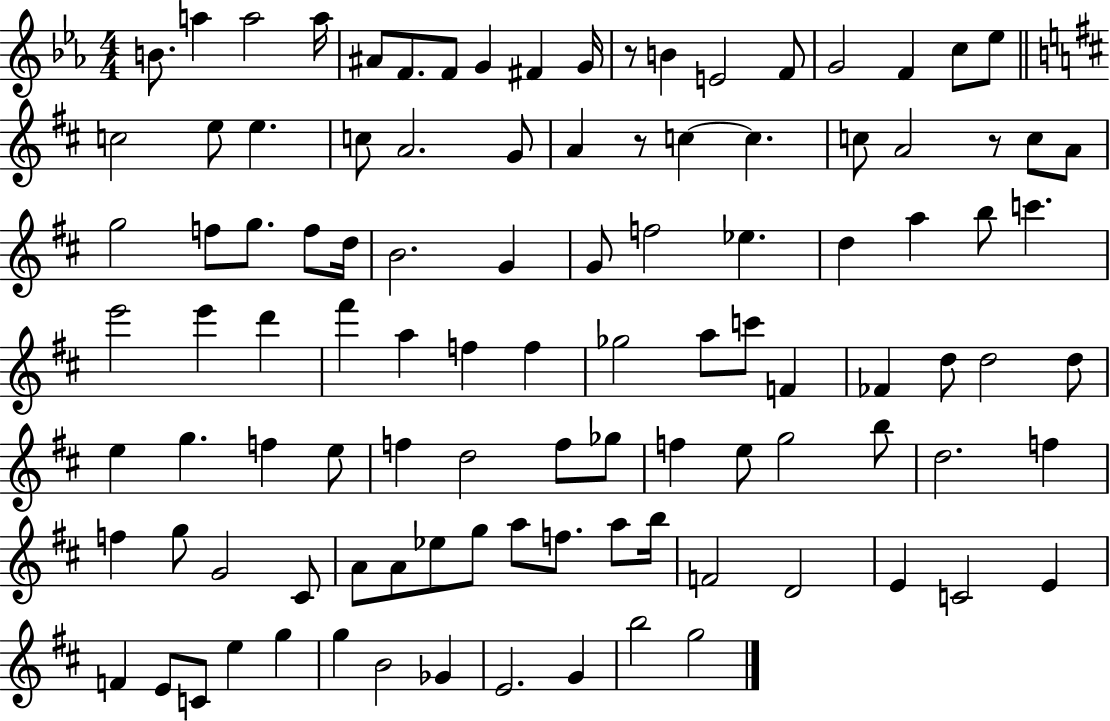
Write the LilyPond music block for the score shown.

{
  \clef treble
  \numericTimeSignature
  \time 4/4
  \key ees \major
  b'8. a''4 a''2 a''16 | ais'8 f'8. f'8 g'4 fis'4 g'16 | r8 b'4 e'2 f'8 | g'2 f'4 c''8 ees''8 | \break \bar "||" \break \key d \major c''2 e''8 e''4. | c''8 a'2. g'8 | a'4 r8 c''4~ c''4. | c''8 a'2 r8 c''8 a'8 | \break g''2 f''8 g''8. f''8 d''16 | b'2. g'4 | g'8 f''2 ees''4. | d''4 a''4 b''8 c'''4. | \break e'''2 e'''4 d'''4 | fis'''4 a''4 f''4 f''4 | ges''2 a''8 c'''8 f'4 | fes'4 d''8 d''2 d''8 | \break e''4 g''4. f''4 e''8 | f''4 d''2 f''8 ges''8 | f''4 e''8 g''2 b''8 | d''2. f''4 | \break f''4 g''8 g'2 cis'8 | a'8 a'8 ees''8 g''8 a''8 f''8. a''8 b''16 | f'2 d'2 | e'4 c'2 e'4 | \break f'4 e'8 c'8 e''4 g''4 | g''4 b'2 ges'4 | e'2. g'4 | b''2 g''2 | \break \bar "|."
}